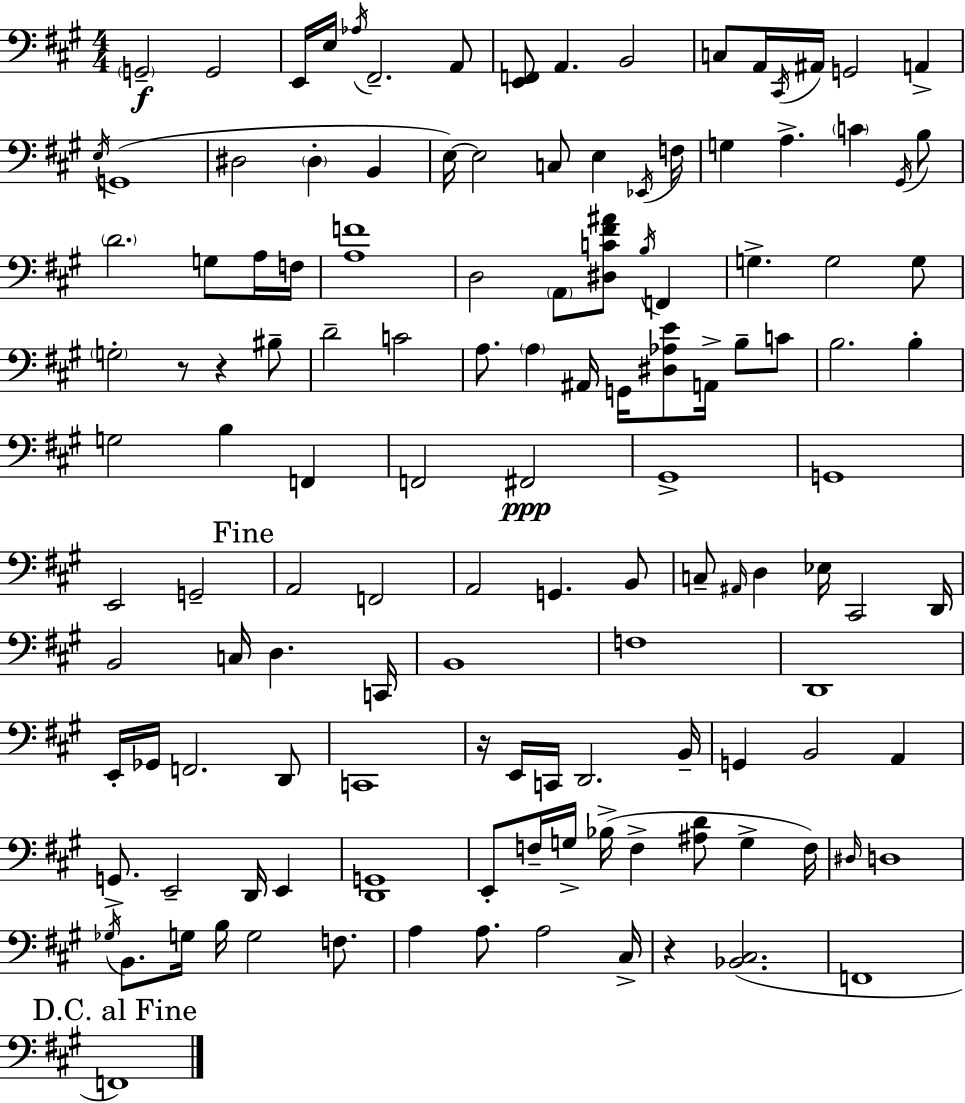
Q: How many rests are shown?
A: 4